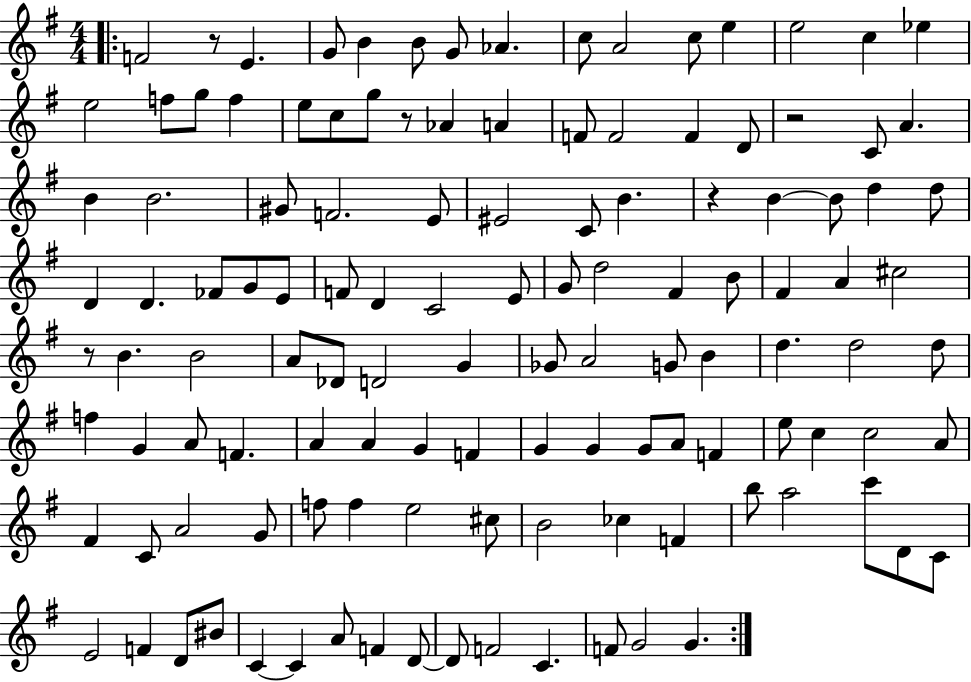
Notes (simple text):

F4/h R/e E4/q. G4/e B4/q B4/e G4/e Ab4/q. C5/e A4/h C5/e E5/q E5/h C5/q Eb5/q E5/h F5/e G5/e F5/q E5/e C5/e G5/e R/e Ab4/q A4/q F4/e F4/h F4/q D4/e R/h C4/e A4/q. B4/q B4/h. G#4/e F4/h. E4/e E#4/h C4/e B4/q. R/q B4/q B4/e D5/q D5/e D4/q D4/q. Fb4/e G4/e E4/e F4/e D4/q C4/h E4/e G4/e D5/h F#4/q B4/e F#4/q A4/q C#5/h R/e B4/q. B4/h A4/e Db4/e D4/h G4/q Gb4/e A4/h G4/e B4/q D5/q. D5/h D5/e F5/q G4/q A4/e F4/q. A4/q A4/q G4/q F4/q G4/q G4/q G4/e A4/e F4/q E5/e C5/q C5/h A4/e F#4/q C4/e A4/h G4/e F5/e F5/q E5/h C#5/e B4/h Cb5/q F4/q B5/e A5/h C6/e D4/e C4/e E4/h F4/q D4/e B#4/e C4/q C4/q A4/e F4/q D4/e D4/e F4/h C4/q. F4/e G4/h G4/q.